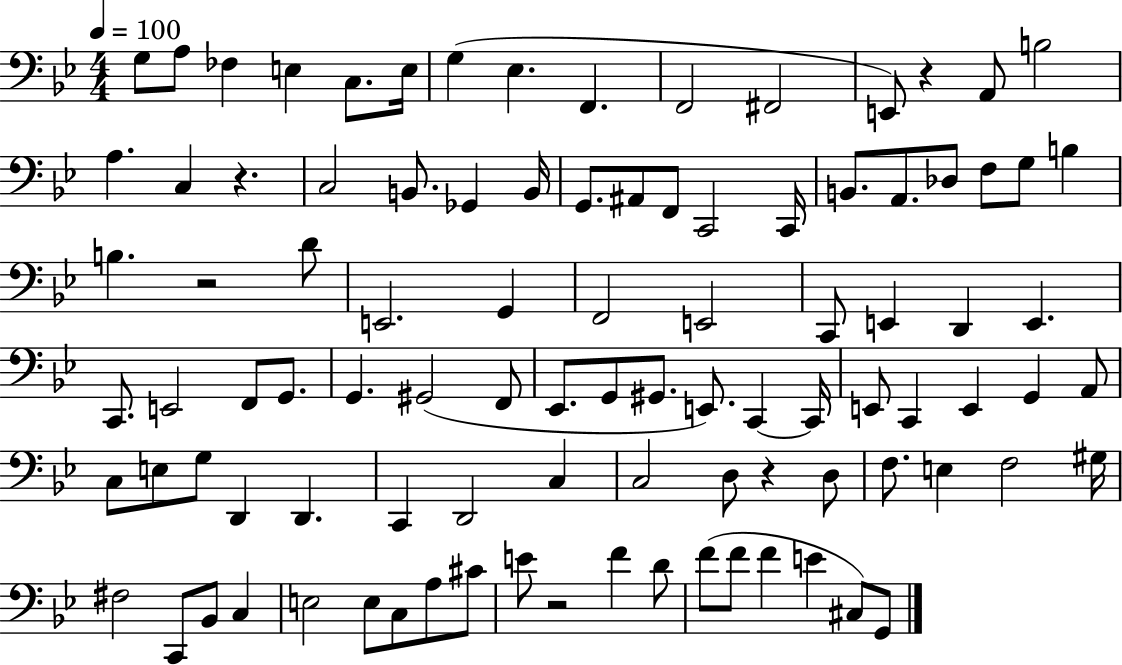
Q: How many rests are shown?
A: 5